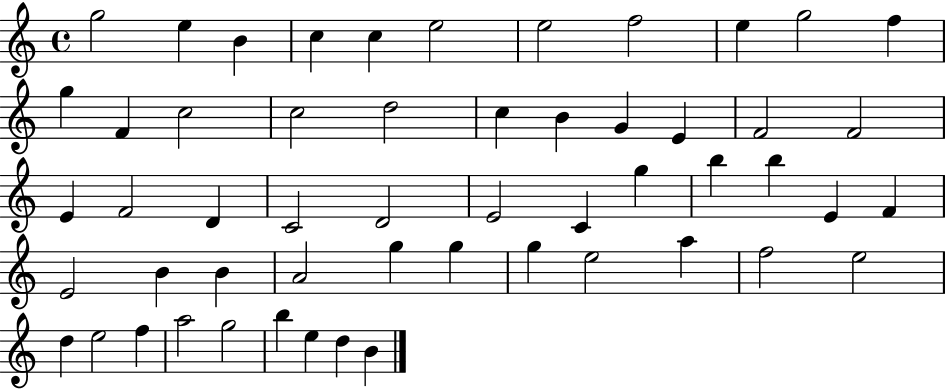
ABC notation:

X:1
T:
M:C
L:1/8
K:C
g4 e2 B2 | c2 c2 e4 | e4 f4 | e2 g4 f2 |
g2 F2 c4 | c4 d4 | c2 B2 G2 E2 | F4 F4 |
E2 F4 D2 | C4 D4 | E4 C2 g2 | b2 b2 E2 F2 |
E4 B2 B2 | A4 g2 g2 | g2 e4 a2 | f4 e4 |
d2 e4 f2 | a4 g4 | b2 e2 d2 B2 |]